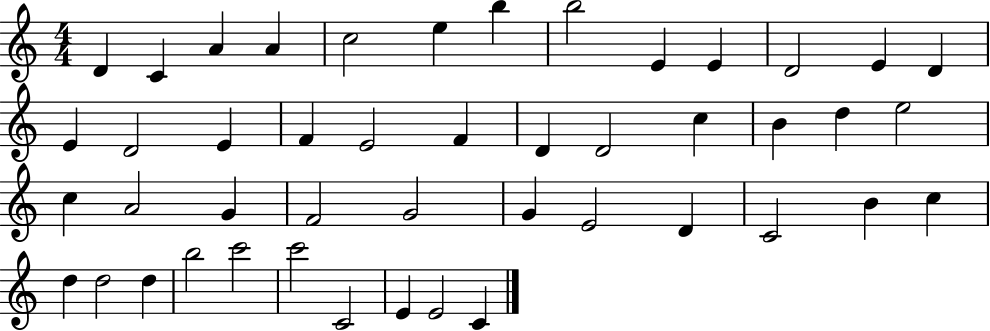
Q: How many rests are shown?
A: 0